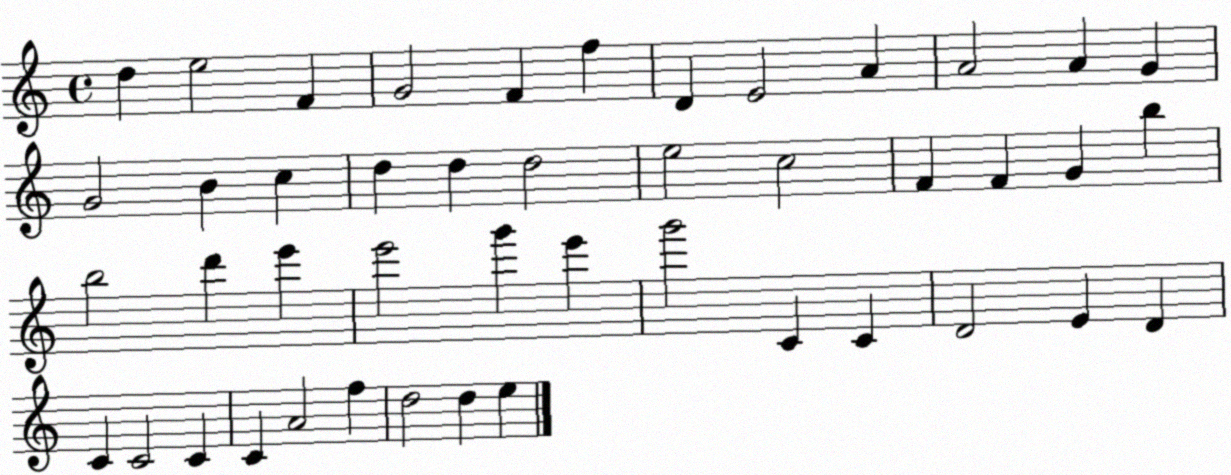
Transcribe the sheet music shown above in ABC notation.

X:1
T:
M:C
L:1/8
K:C
d2 e4 F2 | G4 F2 f2 | D2 E4 A2 | A4 A2 G2 |
G4 B2 c2 | d2 d2 d4 | e4 c4 | F2 F2 G2 b2 |
b4 d'2 e'2 | e'4 g'2 e'2 | g'4 C2 C2 | D4 E2 D2 |
C2 C4 C2 | C2 A4 f2 | d4 d2 e2 |]